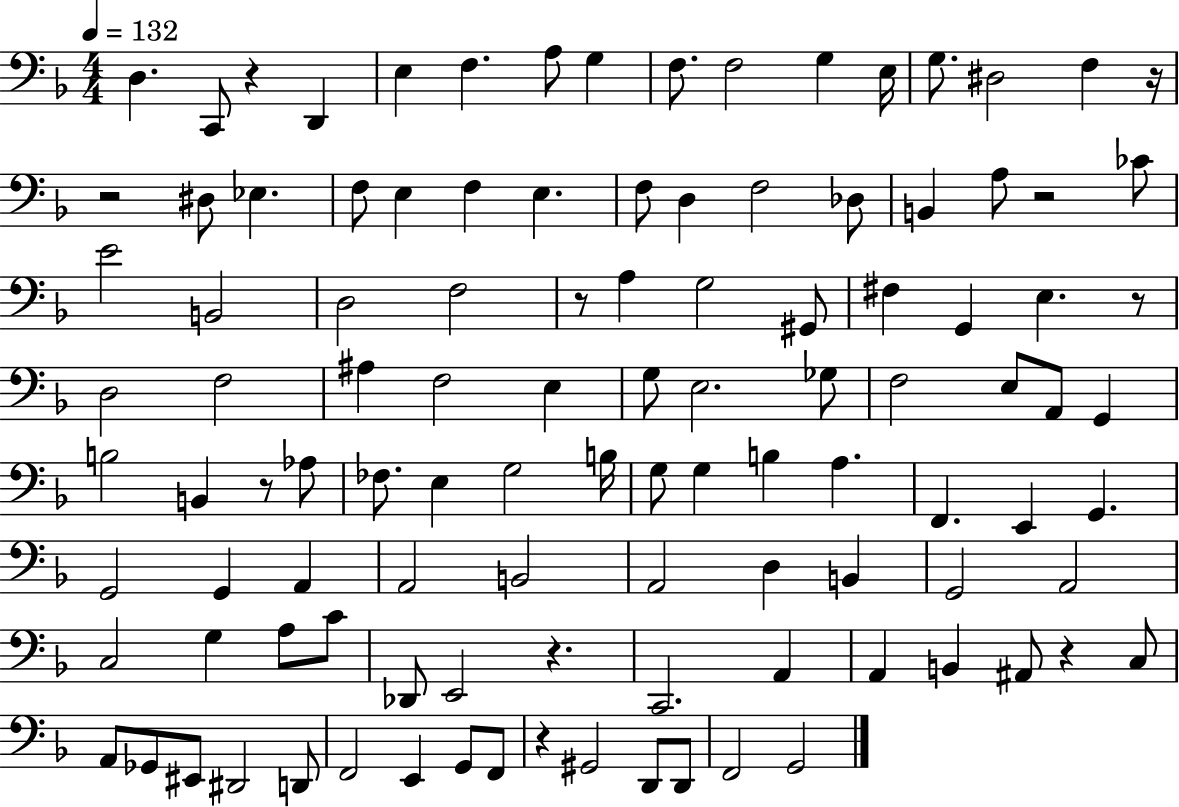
D3/q. C2/e R/q D2/q E3/q F3/q. A3/e G3/q F3/e. F3/h G3/q E3/s G3/e. D#3/h F3/q R/s R/h D#3/e Eb3/q. F3/e E3/q F3/q E3/q. F3/e D3/q F3/h Db3/e B2/q A3/e R/h Cb4/e E4/h B2/h D3/h F3/h R/e A3/q G3/h G#2/e F#3/q G2/q E3/q. R/e D3/h F3/h A#3/q F3/h E3/q G3/e E3/h. Gb3/e F3/h E3/e A2/e G2/q B3/h B2/q R/e Ab3/e Fb3/e. E3/q G3/h B3/s G3/e G3/q B3/q A3/q. F2/q. E2/q G2/q. G2/h G2/q A2/q A2/h B2/h A2/h D3/q B2/q G2/h A2/h C3/h G3/q A3/e C4/e Db2/e E2/h R/q. C2/h. A2/q A2/q B2/q A#2/e R/q C3/e A2/e Gb2/e E#2/e D#2/h D2/e F2/h E2/q G2/e F2/e R/q G#2/h D2/e D2/e F2/h G2/h